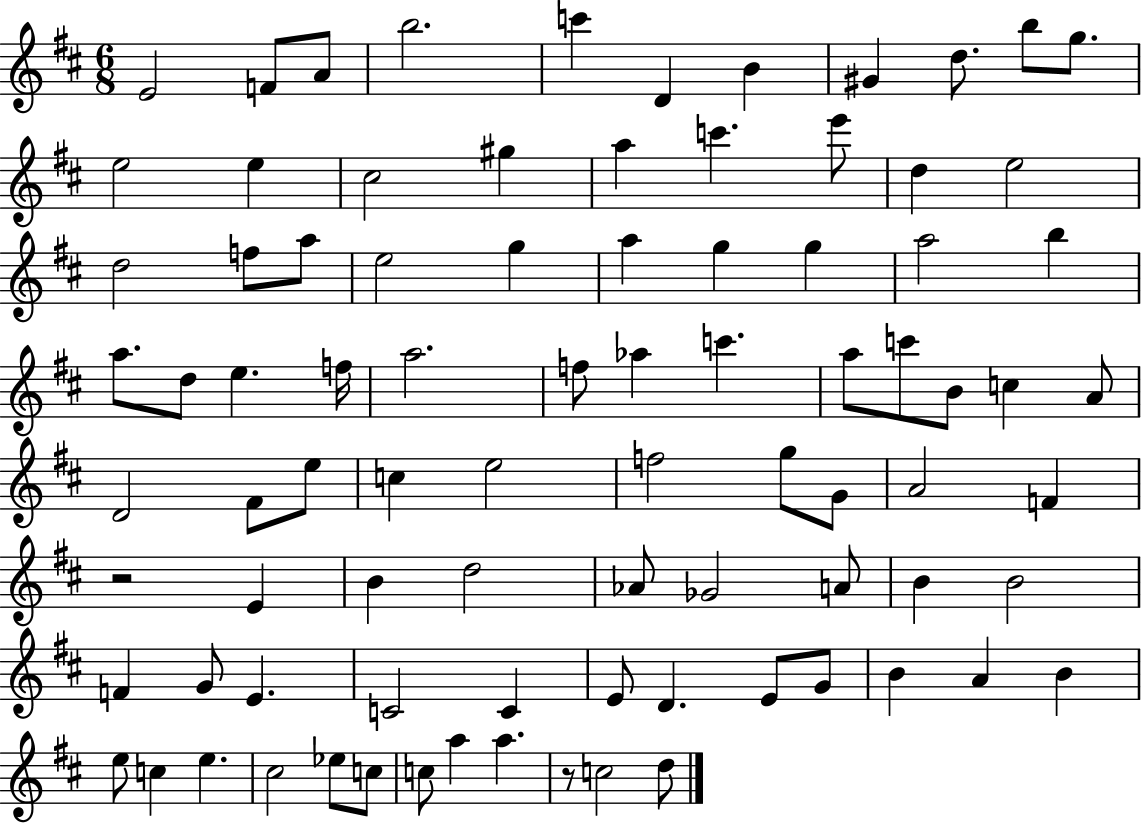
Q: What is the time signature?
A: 6/8